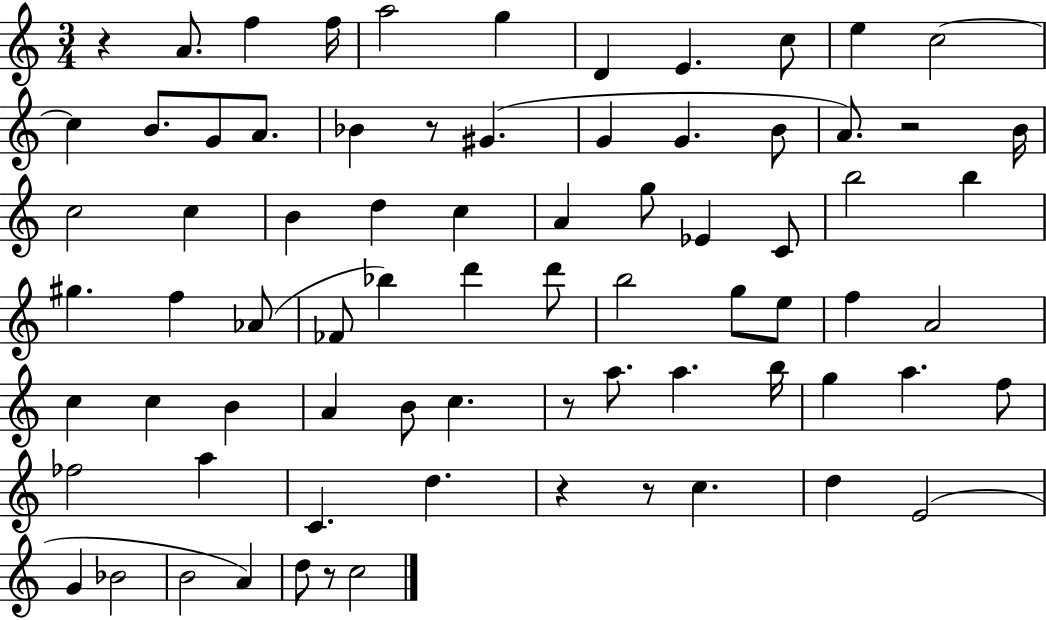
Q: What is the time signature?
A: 3/4